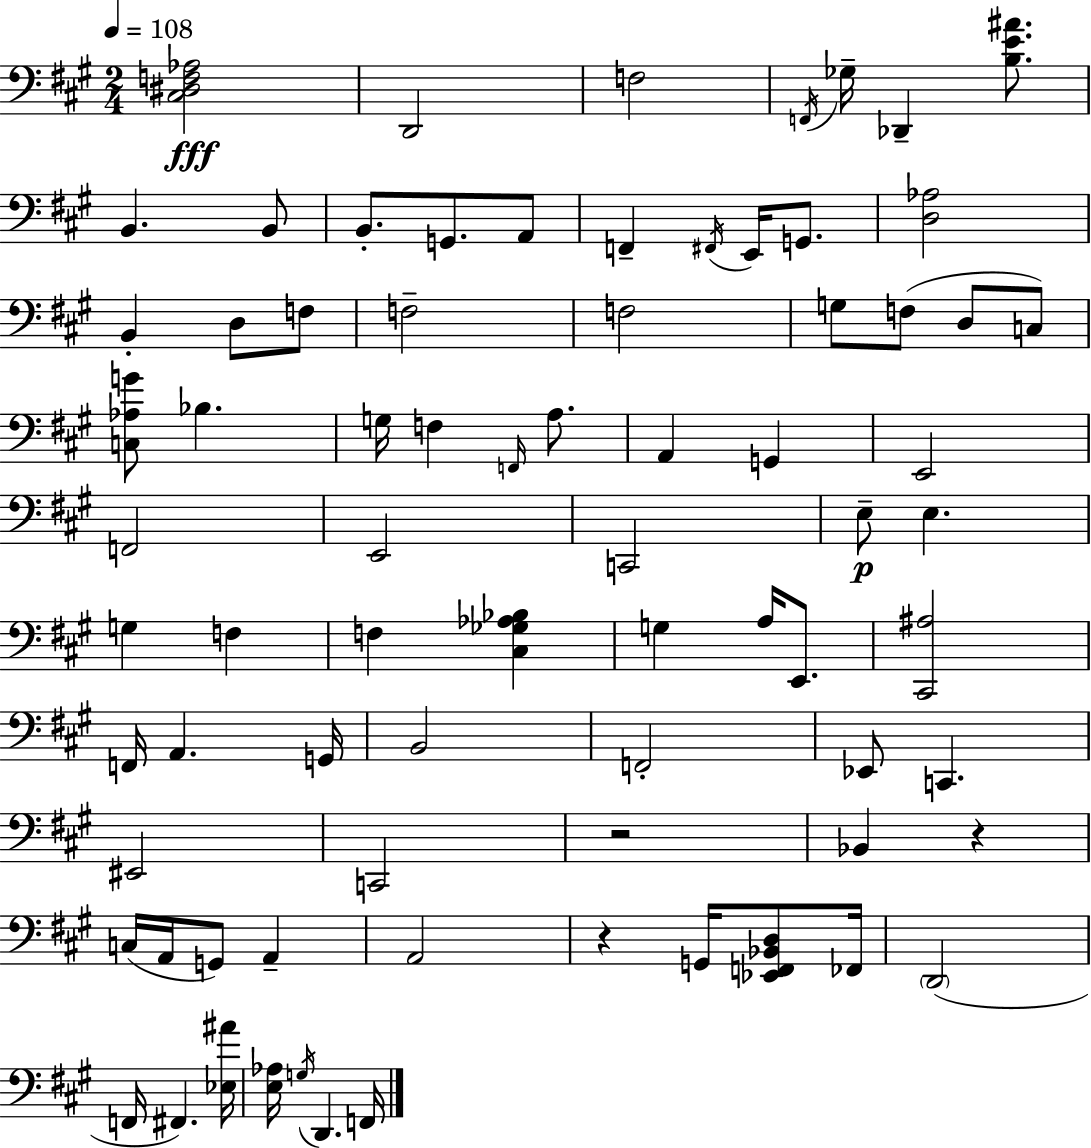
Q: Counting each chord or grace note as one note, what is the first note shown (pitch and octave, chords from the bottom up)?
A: [C#3,D#3,F3,Ab3]